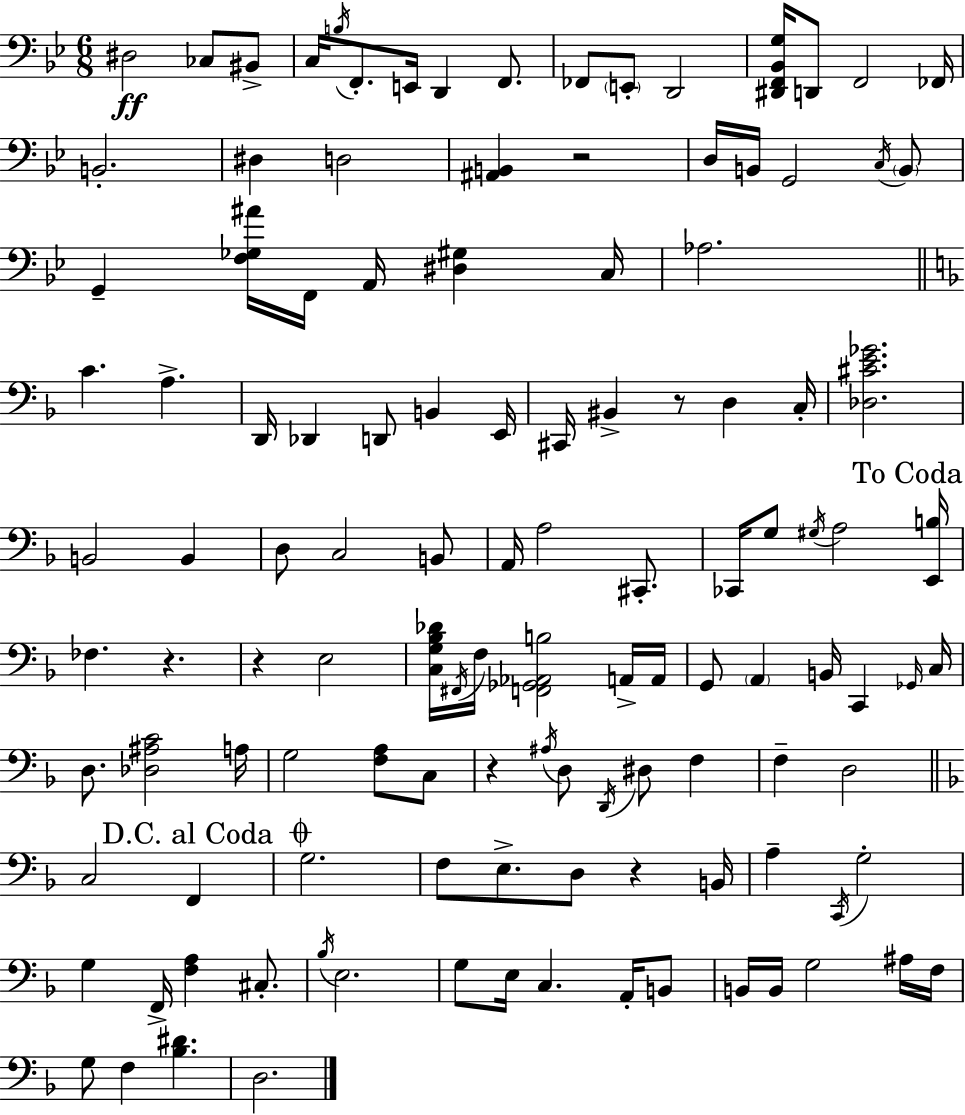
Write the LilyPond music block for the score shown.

{
  \clef bass
  \numericTimeSignature
  \time 6/8
  \key g \minor
  dis2\ff ces8 bis,8-> | c16 \acciaccatura { b16 } f,8.-. e,16 d,4 f,8. | fes,8 \parenthesize e,8-. d,2 | <dis, f, bes, g>16 d,8 f,2 fes,16 | \break b,2.-. | dis4 d2 | <ais, b,>4 r2 | d16 b,16 g,2 \acciaccatura { c16 } \parenthesize b,8 | \break g,4-- <f ges ais'>16 f,16 a,16 <dis gis>4 c16 | aes2. | \bar "||" \break \key d \minor c'4. a4.-> | d,16 des,4 d,8 b,4 e,16 | cis,16 bis,4-> r8 d4 c16-. | <des cis' e' ges'>2. | \break b,2 b,4 | d8 c2 b,8 | a,16 a2 cis,8.-. | ces,16 g8 \acciaccatura { gis16 } a2 <e, b>16 | \break \once \override Score.RehearsalMark.break-visibility = #begin-of-line-invisible \once \override Score.RehearsalMark.self-alignment-X = #RIGHT \mark "To Coda" fes4. r4. | r4 e2 | <c g bes des'>16 \acciaccatura { fis,16 } f16 <f, ges, aes, b>2 a,16-> a,16 | g,8 \parenthesize a,4 b,16 c,4 \grace { ges,16 } c16 | \break d8. <des ais c'>2 a16 | g2 <f a>8 c8 | r4 \acciaccatura { ais16 } d8 \acciaccatura { d,16 } dis8 f4 | f4-- d2 | \break \bar "||" \break \key f \major c2 f,4 | \once \override Score.RehearsalMark.break-visibility = #begin-of-line-invisible \once \override Score.RehearsalMark.self-alignment-X = #RIGHT \mark "D.C. al Coda" <>^\markup { \musicglyph "scripts.coda" } g2. | f8 e8.-> d8 r4 b,16 | a4-- \acciaccatura { c,16 } g2-. | \break g4 f,16-> <f a>4 cis8.-. | \acciaccatura { bes16 } e2. | g8 e16 c4. a,16-. b,8 | b,16 b,16 g2 ais16 f16 | \break g8 f4 <bes dis'>4. | d2. | \bar "|."
}